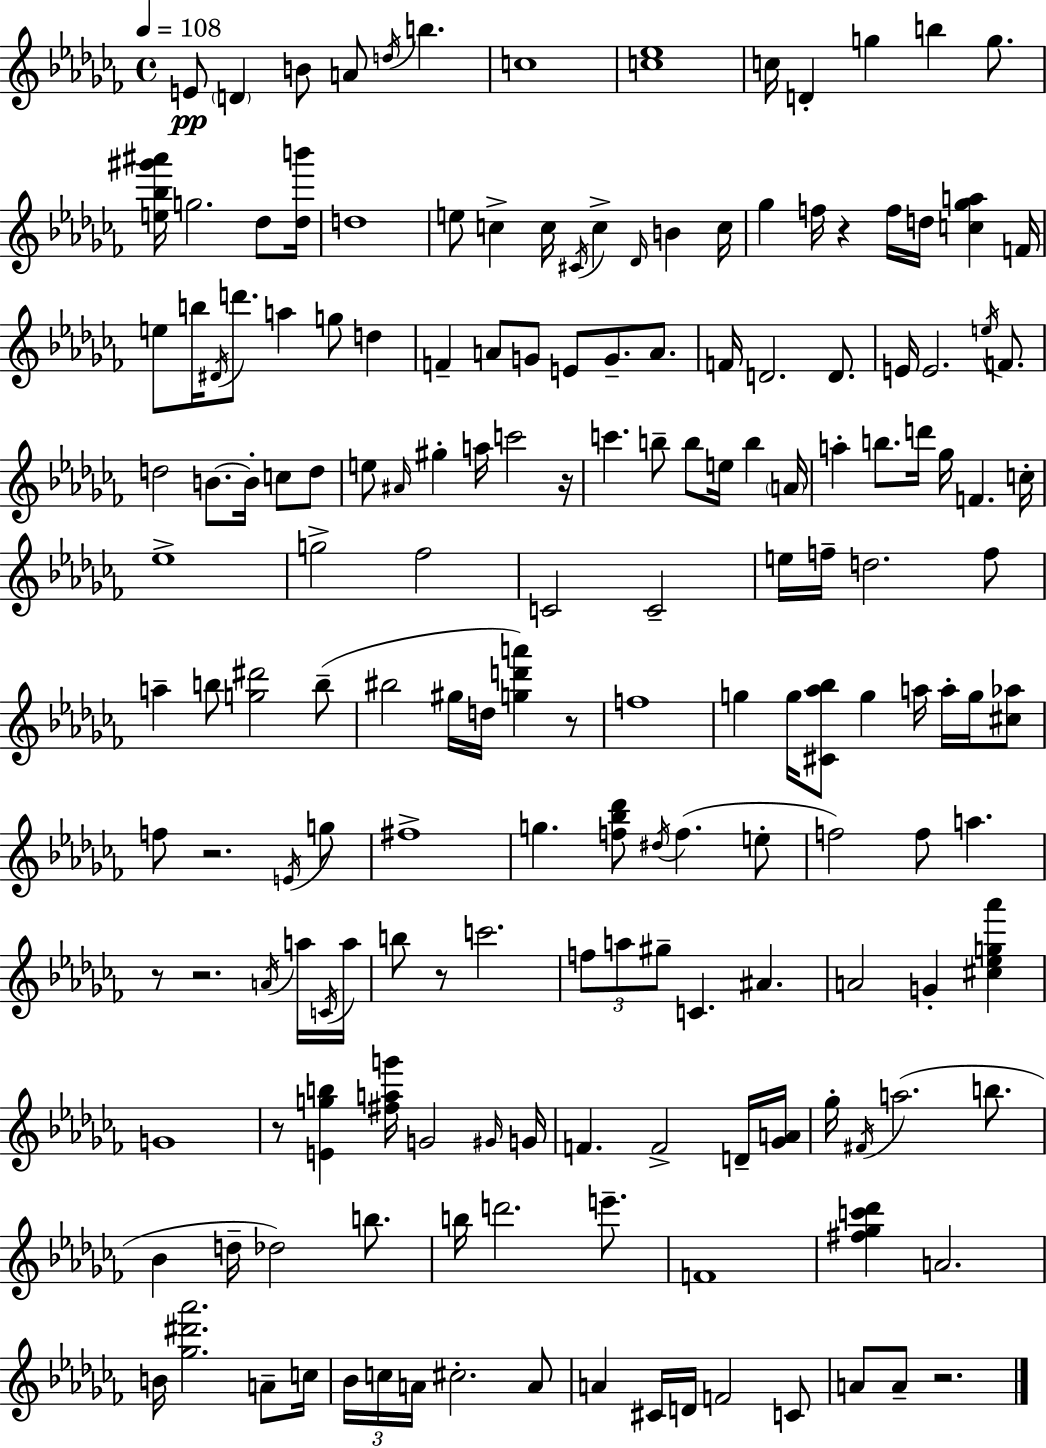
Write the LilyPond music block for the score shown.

{
  \clef treble
  \time 4/4
  \defaultTimeSignature
  \key aes \minor
  \tempo 4 = 108
  e'8\pp \parenthesize d'4 b'8 a'8 \acciaccatura { d''16 } b''4. | c''1 | <c'' ees''>1 | c''16 d'4-. g''4 b''4 g''8. | \break <e'' bes'' gis''' ais'''>16 g''2. des''8 <des'' b'''>16 | d''1 | e''8 c''4-> c''16 \acciaccatura { cis'16 } c''4-> \grace { des'16 } b'4 c''16 | ges''4 f''16 r4 f''16 d''16 <c'' ges'' a''>4 f'16 | \break e''8 b''16 \acciaccatura { dis'16 } d'''8. a''4 g''8 d''4 | f'4-- a'8 g'8 e'8 g'8.-- a'8. | f'16 d'2. d'8. | e'16 e'2. \acciaccatura { e''16 } f'8. | \break d''2 b'8.~ b'16-. c''8 d''8 | e''8 \grace { ais'16 } gis''4-. a''16 c'''2 r16 | c'''4. b''8-- b''8 e''16 b''4 \parenthesize a'16 | a''4-. b''8. d'''16 ges''16 f'4. c''16-. | \break ees''1-> | g''2-> fes''2 | c'2 c'2-- | e''16 f''16-- d''2. f''8 | \break a''4-- b''8 <g'' dis'''>2 b''8--( | bis''2 gis''16 d''16 <g'' d''' a'''>4) r8 | f''1 | g''4 g''16 <cis' aes'' bes''>8 g''4 a''16 a''16-. g''16 <cis'' aes''>8 | \break f''8 r2. \acciaccatura { e'16 } g''8 | fis''1-> | g''4. <f'' bes'' des'''>8 \acciaccatura { dis''16 } f''4.( e''8-. | f''2) f''8 a''4. | \break r8 r2. \acciaccatura { a'16 } a''16 \acciaccatura { c'16 } a''16 | b''8 r8 c'''2. | \tuplet 3/2 { f''8 a''8 gis''8-- } c'4. ais'4. | a'2 g'4-. <cis'' ees'' g'' aes'''>4 | \break g'1 | r8 <e' g'' b''>4 <fis'' a'' g'''>16 g'2 \grace { gis'16 } g'16 | f'4. f'2-> d'16-- <ges' a'>16 | ges''16-. \acciaccatura { fis'16 } a''2.( b''8. | \break bes'4 d''16-- des''2) b''8. | b''16 d'''2. e'''8.-- | f'1 | <fis'' ges'' c''' des'''>4 a'2. | \break b'16 <ges'' dis''' aes'''>2. a'8-- c''16 | \tuplet 3/2 { bes'16 c''16 a'16 } cis''2.-. a'8 | a'4 cis'16 d'16 f'2 c'8 | a'8 a'8-- r2. | \break \bar "|."
}